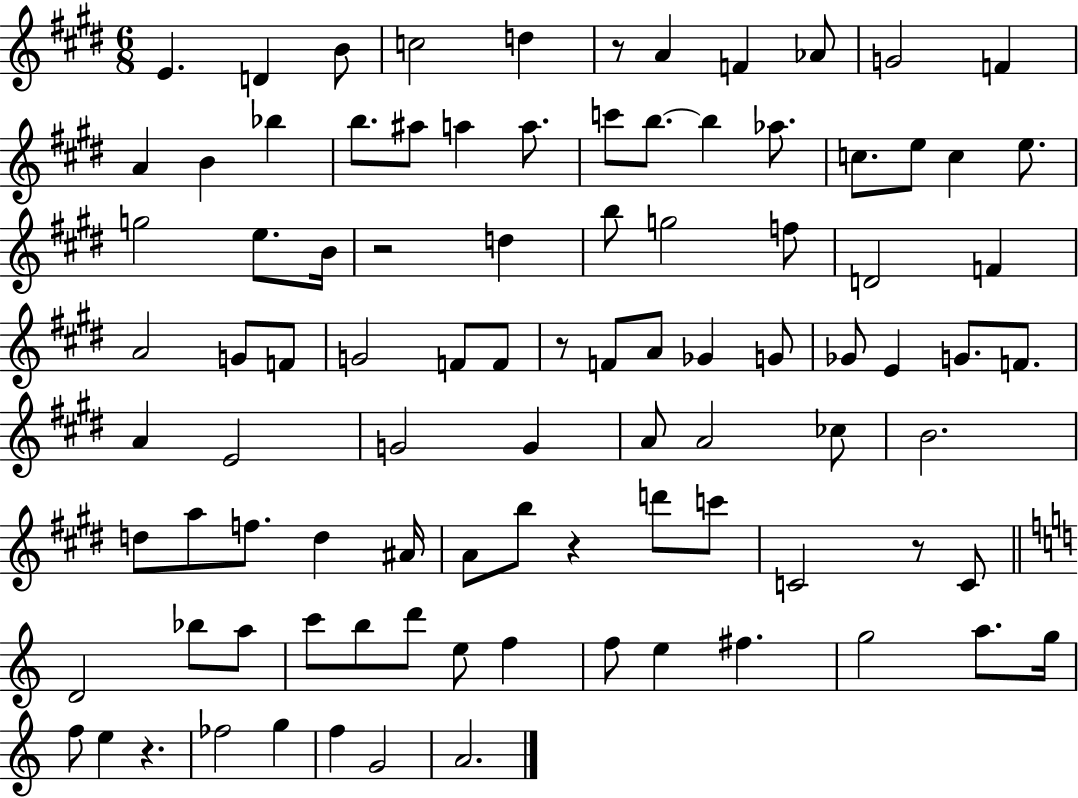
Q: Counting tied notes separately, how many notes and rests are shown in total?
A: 94